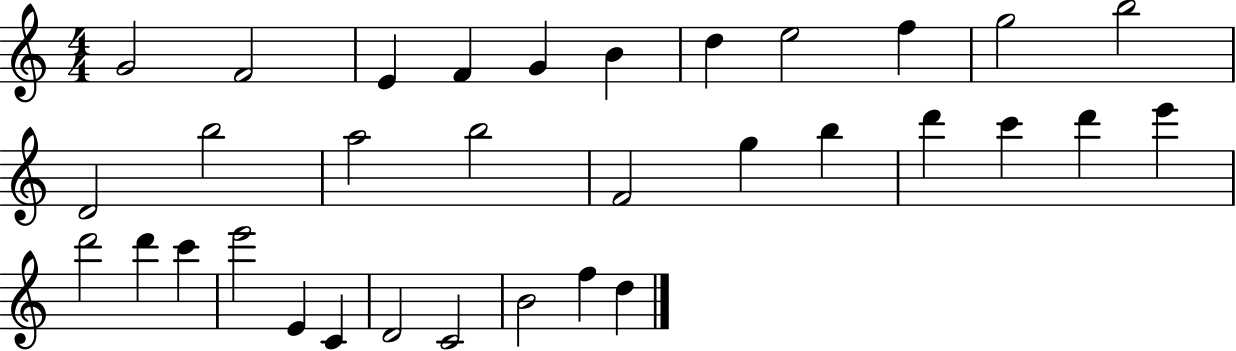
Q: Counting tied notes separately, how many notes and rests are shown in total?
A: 33